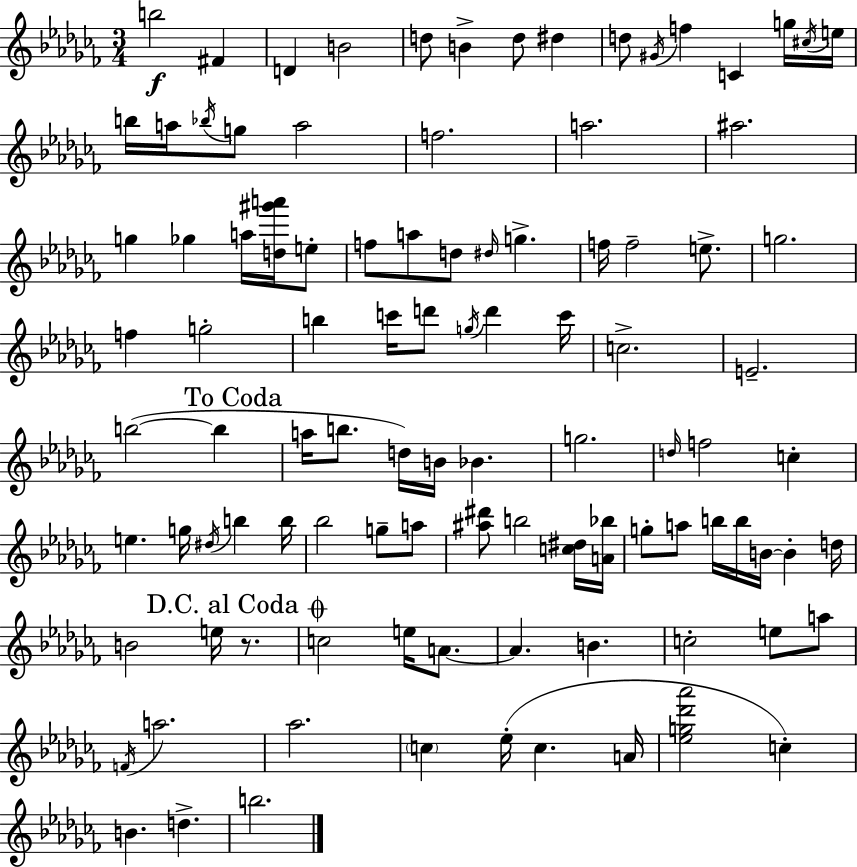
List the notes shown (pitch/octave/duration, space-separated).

B5/h F#4/q D4/q B4/h D5/e B4/q D5/e D#5/q D5/e {G#4/s} F5/q C4/q G5/s {C#5/s} E5/s B5/s A5/s {Bb5/s} G5/e A5/h F5/h. A5/h. A#5/h. G5/q Gb5/q A5/s [D5,G#6,A6]/s E5/e F5/e A5/e D5/e {D#5/s} G5/q. F5/s F5/h E5/e. G5/h. F5/q G5/h B5/q C6/s D6/e {G5/s} D6/q C6/s C5/h. E4/h. B5/h B5/q A5/s B5/e. D5/s B4/s Bb4/q. G5/h. {D5/s} F5/h C5/q E5/q. G5/s {D#5/s} B5/q B5/s Bb5/h G5/e A5/e [A#5,D#6]/e B5/h [C5,D#5]/s [A4,Bb5]/s G5/e A5/e B5/s B5/s B4/s B4/q D5/s B4/h E5/s R/e. C5/h E5/s A4/e. A4/q. B4/q. C5/h E5/e A5/e {F4/s} A5/h. Ab5/h. C5/q Eb5/s C5/q. A4/s [Eb5,G5,Db6,Ab6]/h C5/q B4/q. D5/q. B5/h.